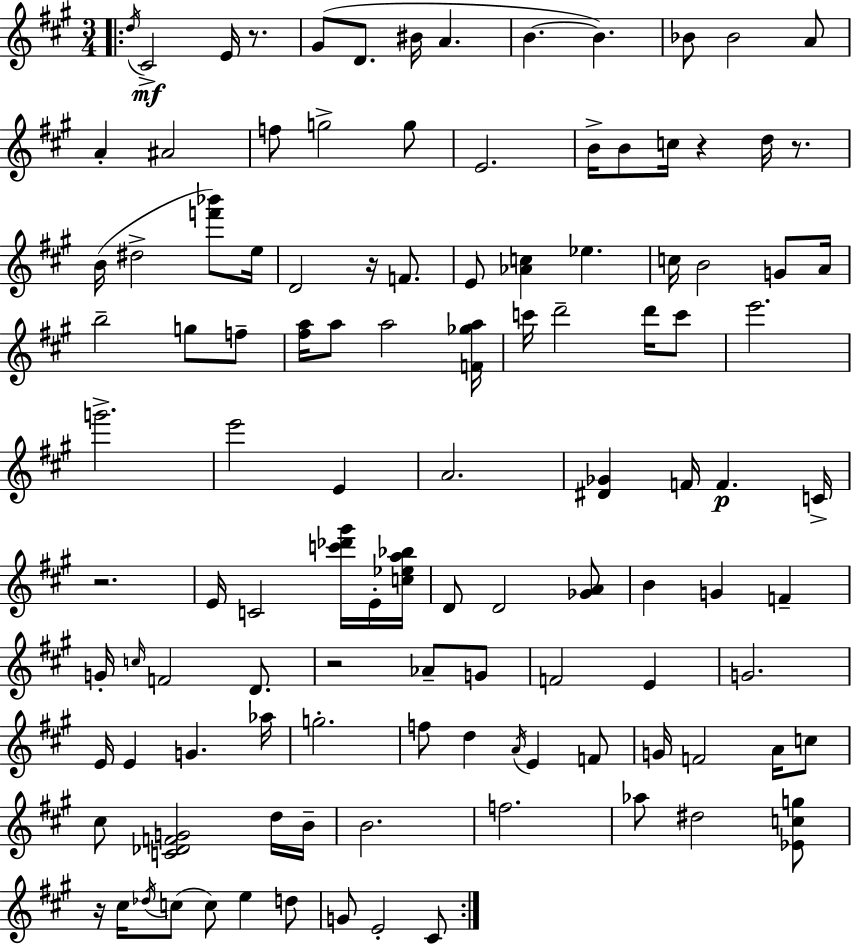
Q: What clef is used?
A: treble